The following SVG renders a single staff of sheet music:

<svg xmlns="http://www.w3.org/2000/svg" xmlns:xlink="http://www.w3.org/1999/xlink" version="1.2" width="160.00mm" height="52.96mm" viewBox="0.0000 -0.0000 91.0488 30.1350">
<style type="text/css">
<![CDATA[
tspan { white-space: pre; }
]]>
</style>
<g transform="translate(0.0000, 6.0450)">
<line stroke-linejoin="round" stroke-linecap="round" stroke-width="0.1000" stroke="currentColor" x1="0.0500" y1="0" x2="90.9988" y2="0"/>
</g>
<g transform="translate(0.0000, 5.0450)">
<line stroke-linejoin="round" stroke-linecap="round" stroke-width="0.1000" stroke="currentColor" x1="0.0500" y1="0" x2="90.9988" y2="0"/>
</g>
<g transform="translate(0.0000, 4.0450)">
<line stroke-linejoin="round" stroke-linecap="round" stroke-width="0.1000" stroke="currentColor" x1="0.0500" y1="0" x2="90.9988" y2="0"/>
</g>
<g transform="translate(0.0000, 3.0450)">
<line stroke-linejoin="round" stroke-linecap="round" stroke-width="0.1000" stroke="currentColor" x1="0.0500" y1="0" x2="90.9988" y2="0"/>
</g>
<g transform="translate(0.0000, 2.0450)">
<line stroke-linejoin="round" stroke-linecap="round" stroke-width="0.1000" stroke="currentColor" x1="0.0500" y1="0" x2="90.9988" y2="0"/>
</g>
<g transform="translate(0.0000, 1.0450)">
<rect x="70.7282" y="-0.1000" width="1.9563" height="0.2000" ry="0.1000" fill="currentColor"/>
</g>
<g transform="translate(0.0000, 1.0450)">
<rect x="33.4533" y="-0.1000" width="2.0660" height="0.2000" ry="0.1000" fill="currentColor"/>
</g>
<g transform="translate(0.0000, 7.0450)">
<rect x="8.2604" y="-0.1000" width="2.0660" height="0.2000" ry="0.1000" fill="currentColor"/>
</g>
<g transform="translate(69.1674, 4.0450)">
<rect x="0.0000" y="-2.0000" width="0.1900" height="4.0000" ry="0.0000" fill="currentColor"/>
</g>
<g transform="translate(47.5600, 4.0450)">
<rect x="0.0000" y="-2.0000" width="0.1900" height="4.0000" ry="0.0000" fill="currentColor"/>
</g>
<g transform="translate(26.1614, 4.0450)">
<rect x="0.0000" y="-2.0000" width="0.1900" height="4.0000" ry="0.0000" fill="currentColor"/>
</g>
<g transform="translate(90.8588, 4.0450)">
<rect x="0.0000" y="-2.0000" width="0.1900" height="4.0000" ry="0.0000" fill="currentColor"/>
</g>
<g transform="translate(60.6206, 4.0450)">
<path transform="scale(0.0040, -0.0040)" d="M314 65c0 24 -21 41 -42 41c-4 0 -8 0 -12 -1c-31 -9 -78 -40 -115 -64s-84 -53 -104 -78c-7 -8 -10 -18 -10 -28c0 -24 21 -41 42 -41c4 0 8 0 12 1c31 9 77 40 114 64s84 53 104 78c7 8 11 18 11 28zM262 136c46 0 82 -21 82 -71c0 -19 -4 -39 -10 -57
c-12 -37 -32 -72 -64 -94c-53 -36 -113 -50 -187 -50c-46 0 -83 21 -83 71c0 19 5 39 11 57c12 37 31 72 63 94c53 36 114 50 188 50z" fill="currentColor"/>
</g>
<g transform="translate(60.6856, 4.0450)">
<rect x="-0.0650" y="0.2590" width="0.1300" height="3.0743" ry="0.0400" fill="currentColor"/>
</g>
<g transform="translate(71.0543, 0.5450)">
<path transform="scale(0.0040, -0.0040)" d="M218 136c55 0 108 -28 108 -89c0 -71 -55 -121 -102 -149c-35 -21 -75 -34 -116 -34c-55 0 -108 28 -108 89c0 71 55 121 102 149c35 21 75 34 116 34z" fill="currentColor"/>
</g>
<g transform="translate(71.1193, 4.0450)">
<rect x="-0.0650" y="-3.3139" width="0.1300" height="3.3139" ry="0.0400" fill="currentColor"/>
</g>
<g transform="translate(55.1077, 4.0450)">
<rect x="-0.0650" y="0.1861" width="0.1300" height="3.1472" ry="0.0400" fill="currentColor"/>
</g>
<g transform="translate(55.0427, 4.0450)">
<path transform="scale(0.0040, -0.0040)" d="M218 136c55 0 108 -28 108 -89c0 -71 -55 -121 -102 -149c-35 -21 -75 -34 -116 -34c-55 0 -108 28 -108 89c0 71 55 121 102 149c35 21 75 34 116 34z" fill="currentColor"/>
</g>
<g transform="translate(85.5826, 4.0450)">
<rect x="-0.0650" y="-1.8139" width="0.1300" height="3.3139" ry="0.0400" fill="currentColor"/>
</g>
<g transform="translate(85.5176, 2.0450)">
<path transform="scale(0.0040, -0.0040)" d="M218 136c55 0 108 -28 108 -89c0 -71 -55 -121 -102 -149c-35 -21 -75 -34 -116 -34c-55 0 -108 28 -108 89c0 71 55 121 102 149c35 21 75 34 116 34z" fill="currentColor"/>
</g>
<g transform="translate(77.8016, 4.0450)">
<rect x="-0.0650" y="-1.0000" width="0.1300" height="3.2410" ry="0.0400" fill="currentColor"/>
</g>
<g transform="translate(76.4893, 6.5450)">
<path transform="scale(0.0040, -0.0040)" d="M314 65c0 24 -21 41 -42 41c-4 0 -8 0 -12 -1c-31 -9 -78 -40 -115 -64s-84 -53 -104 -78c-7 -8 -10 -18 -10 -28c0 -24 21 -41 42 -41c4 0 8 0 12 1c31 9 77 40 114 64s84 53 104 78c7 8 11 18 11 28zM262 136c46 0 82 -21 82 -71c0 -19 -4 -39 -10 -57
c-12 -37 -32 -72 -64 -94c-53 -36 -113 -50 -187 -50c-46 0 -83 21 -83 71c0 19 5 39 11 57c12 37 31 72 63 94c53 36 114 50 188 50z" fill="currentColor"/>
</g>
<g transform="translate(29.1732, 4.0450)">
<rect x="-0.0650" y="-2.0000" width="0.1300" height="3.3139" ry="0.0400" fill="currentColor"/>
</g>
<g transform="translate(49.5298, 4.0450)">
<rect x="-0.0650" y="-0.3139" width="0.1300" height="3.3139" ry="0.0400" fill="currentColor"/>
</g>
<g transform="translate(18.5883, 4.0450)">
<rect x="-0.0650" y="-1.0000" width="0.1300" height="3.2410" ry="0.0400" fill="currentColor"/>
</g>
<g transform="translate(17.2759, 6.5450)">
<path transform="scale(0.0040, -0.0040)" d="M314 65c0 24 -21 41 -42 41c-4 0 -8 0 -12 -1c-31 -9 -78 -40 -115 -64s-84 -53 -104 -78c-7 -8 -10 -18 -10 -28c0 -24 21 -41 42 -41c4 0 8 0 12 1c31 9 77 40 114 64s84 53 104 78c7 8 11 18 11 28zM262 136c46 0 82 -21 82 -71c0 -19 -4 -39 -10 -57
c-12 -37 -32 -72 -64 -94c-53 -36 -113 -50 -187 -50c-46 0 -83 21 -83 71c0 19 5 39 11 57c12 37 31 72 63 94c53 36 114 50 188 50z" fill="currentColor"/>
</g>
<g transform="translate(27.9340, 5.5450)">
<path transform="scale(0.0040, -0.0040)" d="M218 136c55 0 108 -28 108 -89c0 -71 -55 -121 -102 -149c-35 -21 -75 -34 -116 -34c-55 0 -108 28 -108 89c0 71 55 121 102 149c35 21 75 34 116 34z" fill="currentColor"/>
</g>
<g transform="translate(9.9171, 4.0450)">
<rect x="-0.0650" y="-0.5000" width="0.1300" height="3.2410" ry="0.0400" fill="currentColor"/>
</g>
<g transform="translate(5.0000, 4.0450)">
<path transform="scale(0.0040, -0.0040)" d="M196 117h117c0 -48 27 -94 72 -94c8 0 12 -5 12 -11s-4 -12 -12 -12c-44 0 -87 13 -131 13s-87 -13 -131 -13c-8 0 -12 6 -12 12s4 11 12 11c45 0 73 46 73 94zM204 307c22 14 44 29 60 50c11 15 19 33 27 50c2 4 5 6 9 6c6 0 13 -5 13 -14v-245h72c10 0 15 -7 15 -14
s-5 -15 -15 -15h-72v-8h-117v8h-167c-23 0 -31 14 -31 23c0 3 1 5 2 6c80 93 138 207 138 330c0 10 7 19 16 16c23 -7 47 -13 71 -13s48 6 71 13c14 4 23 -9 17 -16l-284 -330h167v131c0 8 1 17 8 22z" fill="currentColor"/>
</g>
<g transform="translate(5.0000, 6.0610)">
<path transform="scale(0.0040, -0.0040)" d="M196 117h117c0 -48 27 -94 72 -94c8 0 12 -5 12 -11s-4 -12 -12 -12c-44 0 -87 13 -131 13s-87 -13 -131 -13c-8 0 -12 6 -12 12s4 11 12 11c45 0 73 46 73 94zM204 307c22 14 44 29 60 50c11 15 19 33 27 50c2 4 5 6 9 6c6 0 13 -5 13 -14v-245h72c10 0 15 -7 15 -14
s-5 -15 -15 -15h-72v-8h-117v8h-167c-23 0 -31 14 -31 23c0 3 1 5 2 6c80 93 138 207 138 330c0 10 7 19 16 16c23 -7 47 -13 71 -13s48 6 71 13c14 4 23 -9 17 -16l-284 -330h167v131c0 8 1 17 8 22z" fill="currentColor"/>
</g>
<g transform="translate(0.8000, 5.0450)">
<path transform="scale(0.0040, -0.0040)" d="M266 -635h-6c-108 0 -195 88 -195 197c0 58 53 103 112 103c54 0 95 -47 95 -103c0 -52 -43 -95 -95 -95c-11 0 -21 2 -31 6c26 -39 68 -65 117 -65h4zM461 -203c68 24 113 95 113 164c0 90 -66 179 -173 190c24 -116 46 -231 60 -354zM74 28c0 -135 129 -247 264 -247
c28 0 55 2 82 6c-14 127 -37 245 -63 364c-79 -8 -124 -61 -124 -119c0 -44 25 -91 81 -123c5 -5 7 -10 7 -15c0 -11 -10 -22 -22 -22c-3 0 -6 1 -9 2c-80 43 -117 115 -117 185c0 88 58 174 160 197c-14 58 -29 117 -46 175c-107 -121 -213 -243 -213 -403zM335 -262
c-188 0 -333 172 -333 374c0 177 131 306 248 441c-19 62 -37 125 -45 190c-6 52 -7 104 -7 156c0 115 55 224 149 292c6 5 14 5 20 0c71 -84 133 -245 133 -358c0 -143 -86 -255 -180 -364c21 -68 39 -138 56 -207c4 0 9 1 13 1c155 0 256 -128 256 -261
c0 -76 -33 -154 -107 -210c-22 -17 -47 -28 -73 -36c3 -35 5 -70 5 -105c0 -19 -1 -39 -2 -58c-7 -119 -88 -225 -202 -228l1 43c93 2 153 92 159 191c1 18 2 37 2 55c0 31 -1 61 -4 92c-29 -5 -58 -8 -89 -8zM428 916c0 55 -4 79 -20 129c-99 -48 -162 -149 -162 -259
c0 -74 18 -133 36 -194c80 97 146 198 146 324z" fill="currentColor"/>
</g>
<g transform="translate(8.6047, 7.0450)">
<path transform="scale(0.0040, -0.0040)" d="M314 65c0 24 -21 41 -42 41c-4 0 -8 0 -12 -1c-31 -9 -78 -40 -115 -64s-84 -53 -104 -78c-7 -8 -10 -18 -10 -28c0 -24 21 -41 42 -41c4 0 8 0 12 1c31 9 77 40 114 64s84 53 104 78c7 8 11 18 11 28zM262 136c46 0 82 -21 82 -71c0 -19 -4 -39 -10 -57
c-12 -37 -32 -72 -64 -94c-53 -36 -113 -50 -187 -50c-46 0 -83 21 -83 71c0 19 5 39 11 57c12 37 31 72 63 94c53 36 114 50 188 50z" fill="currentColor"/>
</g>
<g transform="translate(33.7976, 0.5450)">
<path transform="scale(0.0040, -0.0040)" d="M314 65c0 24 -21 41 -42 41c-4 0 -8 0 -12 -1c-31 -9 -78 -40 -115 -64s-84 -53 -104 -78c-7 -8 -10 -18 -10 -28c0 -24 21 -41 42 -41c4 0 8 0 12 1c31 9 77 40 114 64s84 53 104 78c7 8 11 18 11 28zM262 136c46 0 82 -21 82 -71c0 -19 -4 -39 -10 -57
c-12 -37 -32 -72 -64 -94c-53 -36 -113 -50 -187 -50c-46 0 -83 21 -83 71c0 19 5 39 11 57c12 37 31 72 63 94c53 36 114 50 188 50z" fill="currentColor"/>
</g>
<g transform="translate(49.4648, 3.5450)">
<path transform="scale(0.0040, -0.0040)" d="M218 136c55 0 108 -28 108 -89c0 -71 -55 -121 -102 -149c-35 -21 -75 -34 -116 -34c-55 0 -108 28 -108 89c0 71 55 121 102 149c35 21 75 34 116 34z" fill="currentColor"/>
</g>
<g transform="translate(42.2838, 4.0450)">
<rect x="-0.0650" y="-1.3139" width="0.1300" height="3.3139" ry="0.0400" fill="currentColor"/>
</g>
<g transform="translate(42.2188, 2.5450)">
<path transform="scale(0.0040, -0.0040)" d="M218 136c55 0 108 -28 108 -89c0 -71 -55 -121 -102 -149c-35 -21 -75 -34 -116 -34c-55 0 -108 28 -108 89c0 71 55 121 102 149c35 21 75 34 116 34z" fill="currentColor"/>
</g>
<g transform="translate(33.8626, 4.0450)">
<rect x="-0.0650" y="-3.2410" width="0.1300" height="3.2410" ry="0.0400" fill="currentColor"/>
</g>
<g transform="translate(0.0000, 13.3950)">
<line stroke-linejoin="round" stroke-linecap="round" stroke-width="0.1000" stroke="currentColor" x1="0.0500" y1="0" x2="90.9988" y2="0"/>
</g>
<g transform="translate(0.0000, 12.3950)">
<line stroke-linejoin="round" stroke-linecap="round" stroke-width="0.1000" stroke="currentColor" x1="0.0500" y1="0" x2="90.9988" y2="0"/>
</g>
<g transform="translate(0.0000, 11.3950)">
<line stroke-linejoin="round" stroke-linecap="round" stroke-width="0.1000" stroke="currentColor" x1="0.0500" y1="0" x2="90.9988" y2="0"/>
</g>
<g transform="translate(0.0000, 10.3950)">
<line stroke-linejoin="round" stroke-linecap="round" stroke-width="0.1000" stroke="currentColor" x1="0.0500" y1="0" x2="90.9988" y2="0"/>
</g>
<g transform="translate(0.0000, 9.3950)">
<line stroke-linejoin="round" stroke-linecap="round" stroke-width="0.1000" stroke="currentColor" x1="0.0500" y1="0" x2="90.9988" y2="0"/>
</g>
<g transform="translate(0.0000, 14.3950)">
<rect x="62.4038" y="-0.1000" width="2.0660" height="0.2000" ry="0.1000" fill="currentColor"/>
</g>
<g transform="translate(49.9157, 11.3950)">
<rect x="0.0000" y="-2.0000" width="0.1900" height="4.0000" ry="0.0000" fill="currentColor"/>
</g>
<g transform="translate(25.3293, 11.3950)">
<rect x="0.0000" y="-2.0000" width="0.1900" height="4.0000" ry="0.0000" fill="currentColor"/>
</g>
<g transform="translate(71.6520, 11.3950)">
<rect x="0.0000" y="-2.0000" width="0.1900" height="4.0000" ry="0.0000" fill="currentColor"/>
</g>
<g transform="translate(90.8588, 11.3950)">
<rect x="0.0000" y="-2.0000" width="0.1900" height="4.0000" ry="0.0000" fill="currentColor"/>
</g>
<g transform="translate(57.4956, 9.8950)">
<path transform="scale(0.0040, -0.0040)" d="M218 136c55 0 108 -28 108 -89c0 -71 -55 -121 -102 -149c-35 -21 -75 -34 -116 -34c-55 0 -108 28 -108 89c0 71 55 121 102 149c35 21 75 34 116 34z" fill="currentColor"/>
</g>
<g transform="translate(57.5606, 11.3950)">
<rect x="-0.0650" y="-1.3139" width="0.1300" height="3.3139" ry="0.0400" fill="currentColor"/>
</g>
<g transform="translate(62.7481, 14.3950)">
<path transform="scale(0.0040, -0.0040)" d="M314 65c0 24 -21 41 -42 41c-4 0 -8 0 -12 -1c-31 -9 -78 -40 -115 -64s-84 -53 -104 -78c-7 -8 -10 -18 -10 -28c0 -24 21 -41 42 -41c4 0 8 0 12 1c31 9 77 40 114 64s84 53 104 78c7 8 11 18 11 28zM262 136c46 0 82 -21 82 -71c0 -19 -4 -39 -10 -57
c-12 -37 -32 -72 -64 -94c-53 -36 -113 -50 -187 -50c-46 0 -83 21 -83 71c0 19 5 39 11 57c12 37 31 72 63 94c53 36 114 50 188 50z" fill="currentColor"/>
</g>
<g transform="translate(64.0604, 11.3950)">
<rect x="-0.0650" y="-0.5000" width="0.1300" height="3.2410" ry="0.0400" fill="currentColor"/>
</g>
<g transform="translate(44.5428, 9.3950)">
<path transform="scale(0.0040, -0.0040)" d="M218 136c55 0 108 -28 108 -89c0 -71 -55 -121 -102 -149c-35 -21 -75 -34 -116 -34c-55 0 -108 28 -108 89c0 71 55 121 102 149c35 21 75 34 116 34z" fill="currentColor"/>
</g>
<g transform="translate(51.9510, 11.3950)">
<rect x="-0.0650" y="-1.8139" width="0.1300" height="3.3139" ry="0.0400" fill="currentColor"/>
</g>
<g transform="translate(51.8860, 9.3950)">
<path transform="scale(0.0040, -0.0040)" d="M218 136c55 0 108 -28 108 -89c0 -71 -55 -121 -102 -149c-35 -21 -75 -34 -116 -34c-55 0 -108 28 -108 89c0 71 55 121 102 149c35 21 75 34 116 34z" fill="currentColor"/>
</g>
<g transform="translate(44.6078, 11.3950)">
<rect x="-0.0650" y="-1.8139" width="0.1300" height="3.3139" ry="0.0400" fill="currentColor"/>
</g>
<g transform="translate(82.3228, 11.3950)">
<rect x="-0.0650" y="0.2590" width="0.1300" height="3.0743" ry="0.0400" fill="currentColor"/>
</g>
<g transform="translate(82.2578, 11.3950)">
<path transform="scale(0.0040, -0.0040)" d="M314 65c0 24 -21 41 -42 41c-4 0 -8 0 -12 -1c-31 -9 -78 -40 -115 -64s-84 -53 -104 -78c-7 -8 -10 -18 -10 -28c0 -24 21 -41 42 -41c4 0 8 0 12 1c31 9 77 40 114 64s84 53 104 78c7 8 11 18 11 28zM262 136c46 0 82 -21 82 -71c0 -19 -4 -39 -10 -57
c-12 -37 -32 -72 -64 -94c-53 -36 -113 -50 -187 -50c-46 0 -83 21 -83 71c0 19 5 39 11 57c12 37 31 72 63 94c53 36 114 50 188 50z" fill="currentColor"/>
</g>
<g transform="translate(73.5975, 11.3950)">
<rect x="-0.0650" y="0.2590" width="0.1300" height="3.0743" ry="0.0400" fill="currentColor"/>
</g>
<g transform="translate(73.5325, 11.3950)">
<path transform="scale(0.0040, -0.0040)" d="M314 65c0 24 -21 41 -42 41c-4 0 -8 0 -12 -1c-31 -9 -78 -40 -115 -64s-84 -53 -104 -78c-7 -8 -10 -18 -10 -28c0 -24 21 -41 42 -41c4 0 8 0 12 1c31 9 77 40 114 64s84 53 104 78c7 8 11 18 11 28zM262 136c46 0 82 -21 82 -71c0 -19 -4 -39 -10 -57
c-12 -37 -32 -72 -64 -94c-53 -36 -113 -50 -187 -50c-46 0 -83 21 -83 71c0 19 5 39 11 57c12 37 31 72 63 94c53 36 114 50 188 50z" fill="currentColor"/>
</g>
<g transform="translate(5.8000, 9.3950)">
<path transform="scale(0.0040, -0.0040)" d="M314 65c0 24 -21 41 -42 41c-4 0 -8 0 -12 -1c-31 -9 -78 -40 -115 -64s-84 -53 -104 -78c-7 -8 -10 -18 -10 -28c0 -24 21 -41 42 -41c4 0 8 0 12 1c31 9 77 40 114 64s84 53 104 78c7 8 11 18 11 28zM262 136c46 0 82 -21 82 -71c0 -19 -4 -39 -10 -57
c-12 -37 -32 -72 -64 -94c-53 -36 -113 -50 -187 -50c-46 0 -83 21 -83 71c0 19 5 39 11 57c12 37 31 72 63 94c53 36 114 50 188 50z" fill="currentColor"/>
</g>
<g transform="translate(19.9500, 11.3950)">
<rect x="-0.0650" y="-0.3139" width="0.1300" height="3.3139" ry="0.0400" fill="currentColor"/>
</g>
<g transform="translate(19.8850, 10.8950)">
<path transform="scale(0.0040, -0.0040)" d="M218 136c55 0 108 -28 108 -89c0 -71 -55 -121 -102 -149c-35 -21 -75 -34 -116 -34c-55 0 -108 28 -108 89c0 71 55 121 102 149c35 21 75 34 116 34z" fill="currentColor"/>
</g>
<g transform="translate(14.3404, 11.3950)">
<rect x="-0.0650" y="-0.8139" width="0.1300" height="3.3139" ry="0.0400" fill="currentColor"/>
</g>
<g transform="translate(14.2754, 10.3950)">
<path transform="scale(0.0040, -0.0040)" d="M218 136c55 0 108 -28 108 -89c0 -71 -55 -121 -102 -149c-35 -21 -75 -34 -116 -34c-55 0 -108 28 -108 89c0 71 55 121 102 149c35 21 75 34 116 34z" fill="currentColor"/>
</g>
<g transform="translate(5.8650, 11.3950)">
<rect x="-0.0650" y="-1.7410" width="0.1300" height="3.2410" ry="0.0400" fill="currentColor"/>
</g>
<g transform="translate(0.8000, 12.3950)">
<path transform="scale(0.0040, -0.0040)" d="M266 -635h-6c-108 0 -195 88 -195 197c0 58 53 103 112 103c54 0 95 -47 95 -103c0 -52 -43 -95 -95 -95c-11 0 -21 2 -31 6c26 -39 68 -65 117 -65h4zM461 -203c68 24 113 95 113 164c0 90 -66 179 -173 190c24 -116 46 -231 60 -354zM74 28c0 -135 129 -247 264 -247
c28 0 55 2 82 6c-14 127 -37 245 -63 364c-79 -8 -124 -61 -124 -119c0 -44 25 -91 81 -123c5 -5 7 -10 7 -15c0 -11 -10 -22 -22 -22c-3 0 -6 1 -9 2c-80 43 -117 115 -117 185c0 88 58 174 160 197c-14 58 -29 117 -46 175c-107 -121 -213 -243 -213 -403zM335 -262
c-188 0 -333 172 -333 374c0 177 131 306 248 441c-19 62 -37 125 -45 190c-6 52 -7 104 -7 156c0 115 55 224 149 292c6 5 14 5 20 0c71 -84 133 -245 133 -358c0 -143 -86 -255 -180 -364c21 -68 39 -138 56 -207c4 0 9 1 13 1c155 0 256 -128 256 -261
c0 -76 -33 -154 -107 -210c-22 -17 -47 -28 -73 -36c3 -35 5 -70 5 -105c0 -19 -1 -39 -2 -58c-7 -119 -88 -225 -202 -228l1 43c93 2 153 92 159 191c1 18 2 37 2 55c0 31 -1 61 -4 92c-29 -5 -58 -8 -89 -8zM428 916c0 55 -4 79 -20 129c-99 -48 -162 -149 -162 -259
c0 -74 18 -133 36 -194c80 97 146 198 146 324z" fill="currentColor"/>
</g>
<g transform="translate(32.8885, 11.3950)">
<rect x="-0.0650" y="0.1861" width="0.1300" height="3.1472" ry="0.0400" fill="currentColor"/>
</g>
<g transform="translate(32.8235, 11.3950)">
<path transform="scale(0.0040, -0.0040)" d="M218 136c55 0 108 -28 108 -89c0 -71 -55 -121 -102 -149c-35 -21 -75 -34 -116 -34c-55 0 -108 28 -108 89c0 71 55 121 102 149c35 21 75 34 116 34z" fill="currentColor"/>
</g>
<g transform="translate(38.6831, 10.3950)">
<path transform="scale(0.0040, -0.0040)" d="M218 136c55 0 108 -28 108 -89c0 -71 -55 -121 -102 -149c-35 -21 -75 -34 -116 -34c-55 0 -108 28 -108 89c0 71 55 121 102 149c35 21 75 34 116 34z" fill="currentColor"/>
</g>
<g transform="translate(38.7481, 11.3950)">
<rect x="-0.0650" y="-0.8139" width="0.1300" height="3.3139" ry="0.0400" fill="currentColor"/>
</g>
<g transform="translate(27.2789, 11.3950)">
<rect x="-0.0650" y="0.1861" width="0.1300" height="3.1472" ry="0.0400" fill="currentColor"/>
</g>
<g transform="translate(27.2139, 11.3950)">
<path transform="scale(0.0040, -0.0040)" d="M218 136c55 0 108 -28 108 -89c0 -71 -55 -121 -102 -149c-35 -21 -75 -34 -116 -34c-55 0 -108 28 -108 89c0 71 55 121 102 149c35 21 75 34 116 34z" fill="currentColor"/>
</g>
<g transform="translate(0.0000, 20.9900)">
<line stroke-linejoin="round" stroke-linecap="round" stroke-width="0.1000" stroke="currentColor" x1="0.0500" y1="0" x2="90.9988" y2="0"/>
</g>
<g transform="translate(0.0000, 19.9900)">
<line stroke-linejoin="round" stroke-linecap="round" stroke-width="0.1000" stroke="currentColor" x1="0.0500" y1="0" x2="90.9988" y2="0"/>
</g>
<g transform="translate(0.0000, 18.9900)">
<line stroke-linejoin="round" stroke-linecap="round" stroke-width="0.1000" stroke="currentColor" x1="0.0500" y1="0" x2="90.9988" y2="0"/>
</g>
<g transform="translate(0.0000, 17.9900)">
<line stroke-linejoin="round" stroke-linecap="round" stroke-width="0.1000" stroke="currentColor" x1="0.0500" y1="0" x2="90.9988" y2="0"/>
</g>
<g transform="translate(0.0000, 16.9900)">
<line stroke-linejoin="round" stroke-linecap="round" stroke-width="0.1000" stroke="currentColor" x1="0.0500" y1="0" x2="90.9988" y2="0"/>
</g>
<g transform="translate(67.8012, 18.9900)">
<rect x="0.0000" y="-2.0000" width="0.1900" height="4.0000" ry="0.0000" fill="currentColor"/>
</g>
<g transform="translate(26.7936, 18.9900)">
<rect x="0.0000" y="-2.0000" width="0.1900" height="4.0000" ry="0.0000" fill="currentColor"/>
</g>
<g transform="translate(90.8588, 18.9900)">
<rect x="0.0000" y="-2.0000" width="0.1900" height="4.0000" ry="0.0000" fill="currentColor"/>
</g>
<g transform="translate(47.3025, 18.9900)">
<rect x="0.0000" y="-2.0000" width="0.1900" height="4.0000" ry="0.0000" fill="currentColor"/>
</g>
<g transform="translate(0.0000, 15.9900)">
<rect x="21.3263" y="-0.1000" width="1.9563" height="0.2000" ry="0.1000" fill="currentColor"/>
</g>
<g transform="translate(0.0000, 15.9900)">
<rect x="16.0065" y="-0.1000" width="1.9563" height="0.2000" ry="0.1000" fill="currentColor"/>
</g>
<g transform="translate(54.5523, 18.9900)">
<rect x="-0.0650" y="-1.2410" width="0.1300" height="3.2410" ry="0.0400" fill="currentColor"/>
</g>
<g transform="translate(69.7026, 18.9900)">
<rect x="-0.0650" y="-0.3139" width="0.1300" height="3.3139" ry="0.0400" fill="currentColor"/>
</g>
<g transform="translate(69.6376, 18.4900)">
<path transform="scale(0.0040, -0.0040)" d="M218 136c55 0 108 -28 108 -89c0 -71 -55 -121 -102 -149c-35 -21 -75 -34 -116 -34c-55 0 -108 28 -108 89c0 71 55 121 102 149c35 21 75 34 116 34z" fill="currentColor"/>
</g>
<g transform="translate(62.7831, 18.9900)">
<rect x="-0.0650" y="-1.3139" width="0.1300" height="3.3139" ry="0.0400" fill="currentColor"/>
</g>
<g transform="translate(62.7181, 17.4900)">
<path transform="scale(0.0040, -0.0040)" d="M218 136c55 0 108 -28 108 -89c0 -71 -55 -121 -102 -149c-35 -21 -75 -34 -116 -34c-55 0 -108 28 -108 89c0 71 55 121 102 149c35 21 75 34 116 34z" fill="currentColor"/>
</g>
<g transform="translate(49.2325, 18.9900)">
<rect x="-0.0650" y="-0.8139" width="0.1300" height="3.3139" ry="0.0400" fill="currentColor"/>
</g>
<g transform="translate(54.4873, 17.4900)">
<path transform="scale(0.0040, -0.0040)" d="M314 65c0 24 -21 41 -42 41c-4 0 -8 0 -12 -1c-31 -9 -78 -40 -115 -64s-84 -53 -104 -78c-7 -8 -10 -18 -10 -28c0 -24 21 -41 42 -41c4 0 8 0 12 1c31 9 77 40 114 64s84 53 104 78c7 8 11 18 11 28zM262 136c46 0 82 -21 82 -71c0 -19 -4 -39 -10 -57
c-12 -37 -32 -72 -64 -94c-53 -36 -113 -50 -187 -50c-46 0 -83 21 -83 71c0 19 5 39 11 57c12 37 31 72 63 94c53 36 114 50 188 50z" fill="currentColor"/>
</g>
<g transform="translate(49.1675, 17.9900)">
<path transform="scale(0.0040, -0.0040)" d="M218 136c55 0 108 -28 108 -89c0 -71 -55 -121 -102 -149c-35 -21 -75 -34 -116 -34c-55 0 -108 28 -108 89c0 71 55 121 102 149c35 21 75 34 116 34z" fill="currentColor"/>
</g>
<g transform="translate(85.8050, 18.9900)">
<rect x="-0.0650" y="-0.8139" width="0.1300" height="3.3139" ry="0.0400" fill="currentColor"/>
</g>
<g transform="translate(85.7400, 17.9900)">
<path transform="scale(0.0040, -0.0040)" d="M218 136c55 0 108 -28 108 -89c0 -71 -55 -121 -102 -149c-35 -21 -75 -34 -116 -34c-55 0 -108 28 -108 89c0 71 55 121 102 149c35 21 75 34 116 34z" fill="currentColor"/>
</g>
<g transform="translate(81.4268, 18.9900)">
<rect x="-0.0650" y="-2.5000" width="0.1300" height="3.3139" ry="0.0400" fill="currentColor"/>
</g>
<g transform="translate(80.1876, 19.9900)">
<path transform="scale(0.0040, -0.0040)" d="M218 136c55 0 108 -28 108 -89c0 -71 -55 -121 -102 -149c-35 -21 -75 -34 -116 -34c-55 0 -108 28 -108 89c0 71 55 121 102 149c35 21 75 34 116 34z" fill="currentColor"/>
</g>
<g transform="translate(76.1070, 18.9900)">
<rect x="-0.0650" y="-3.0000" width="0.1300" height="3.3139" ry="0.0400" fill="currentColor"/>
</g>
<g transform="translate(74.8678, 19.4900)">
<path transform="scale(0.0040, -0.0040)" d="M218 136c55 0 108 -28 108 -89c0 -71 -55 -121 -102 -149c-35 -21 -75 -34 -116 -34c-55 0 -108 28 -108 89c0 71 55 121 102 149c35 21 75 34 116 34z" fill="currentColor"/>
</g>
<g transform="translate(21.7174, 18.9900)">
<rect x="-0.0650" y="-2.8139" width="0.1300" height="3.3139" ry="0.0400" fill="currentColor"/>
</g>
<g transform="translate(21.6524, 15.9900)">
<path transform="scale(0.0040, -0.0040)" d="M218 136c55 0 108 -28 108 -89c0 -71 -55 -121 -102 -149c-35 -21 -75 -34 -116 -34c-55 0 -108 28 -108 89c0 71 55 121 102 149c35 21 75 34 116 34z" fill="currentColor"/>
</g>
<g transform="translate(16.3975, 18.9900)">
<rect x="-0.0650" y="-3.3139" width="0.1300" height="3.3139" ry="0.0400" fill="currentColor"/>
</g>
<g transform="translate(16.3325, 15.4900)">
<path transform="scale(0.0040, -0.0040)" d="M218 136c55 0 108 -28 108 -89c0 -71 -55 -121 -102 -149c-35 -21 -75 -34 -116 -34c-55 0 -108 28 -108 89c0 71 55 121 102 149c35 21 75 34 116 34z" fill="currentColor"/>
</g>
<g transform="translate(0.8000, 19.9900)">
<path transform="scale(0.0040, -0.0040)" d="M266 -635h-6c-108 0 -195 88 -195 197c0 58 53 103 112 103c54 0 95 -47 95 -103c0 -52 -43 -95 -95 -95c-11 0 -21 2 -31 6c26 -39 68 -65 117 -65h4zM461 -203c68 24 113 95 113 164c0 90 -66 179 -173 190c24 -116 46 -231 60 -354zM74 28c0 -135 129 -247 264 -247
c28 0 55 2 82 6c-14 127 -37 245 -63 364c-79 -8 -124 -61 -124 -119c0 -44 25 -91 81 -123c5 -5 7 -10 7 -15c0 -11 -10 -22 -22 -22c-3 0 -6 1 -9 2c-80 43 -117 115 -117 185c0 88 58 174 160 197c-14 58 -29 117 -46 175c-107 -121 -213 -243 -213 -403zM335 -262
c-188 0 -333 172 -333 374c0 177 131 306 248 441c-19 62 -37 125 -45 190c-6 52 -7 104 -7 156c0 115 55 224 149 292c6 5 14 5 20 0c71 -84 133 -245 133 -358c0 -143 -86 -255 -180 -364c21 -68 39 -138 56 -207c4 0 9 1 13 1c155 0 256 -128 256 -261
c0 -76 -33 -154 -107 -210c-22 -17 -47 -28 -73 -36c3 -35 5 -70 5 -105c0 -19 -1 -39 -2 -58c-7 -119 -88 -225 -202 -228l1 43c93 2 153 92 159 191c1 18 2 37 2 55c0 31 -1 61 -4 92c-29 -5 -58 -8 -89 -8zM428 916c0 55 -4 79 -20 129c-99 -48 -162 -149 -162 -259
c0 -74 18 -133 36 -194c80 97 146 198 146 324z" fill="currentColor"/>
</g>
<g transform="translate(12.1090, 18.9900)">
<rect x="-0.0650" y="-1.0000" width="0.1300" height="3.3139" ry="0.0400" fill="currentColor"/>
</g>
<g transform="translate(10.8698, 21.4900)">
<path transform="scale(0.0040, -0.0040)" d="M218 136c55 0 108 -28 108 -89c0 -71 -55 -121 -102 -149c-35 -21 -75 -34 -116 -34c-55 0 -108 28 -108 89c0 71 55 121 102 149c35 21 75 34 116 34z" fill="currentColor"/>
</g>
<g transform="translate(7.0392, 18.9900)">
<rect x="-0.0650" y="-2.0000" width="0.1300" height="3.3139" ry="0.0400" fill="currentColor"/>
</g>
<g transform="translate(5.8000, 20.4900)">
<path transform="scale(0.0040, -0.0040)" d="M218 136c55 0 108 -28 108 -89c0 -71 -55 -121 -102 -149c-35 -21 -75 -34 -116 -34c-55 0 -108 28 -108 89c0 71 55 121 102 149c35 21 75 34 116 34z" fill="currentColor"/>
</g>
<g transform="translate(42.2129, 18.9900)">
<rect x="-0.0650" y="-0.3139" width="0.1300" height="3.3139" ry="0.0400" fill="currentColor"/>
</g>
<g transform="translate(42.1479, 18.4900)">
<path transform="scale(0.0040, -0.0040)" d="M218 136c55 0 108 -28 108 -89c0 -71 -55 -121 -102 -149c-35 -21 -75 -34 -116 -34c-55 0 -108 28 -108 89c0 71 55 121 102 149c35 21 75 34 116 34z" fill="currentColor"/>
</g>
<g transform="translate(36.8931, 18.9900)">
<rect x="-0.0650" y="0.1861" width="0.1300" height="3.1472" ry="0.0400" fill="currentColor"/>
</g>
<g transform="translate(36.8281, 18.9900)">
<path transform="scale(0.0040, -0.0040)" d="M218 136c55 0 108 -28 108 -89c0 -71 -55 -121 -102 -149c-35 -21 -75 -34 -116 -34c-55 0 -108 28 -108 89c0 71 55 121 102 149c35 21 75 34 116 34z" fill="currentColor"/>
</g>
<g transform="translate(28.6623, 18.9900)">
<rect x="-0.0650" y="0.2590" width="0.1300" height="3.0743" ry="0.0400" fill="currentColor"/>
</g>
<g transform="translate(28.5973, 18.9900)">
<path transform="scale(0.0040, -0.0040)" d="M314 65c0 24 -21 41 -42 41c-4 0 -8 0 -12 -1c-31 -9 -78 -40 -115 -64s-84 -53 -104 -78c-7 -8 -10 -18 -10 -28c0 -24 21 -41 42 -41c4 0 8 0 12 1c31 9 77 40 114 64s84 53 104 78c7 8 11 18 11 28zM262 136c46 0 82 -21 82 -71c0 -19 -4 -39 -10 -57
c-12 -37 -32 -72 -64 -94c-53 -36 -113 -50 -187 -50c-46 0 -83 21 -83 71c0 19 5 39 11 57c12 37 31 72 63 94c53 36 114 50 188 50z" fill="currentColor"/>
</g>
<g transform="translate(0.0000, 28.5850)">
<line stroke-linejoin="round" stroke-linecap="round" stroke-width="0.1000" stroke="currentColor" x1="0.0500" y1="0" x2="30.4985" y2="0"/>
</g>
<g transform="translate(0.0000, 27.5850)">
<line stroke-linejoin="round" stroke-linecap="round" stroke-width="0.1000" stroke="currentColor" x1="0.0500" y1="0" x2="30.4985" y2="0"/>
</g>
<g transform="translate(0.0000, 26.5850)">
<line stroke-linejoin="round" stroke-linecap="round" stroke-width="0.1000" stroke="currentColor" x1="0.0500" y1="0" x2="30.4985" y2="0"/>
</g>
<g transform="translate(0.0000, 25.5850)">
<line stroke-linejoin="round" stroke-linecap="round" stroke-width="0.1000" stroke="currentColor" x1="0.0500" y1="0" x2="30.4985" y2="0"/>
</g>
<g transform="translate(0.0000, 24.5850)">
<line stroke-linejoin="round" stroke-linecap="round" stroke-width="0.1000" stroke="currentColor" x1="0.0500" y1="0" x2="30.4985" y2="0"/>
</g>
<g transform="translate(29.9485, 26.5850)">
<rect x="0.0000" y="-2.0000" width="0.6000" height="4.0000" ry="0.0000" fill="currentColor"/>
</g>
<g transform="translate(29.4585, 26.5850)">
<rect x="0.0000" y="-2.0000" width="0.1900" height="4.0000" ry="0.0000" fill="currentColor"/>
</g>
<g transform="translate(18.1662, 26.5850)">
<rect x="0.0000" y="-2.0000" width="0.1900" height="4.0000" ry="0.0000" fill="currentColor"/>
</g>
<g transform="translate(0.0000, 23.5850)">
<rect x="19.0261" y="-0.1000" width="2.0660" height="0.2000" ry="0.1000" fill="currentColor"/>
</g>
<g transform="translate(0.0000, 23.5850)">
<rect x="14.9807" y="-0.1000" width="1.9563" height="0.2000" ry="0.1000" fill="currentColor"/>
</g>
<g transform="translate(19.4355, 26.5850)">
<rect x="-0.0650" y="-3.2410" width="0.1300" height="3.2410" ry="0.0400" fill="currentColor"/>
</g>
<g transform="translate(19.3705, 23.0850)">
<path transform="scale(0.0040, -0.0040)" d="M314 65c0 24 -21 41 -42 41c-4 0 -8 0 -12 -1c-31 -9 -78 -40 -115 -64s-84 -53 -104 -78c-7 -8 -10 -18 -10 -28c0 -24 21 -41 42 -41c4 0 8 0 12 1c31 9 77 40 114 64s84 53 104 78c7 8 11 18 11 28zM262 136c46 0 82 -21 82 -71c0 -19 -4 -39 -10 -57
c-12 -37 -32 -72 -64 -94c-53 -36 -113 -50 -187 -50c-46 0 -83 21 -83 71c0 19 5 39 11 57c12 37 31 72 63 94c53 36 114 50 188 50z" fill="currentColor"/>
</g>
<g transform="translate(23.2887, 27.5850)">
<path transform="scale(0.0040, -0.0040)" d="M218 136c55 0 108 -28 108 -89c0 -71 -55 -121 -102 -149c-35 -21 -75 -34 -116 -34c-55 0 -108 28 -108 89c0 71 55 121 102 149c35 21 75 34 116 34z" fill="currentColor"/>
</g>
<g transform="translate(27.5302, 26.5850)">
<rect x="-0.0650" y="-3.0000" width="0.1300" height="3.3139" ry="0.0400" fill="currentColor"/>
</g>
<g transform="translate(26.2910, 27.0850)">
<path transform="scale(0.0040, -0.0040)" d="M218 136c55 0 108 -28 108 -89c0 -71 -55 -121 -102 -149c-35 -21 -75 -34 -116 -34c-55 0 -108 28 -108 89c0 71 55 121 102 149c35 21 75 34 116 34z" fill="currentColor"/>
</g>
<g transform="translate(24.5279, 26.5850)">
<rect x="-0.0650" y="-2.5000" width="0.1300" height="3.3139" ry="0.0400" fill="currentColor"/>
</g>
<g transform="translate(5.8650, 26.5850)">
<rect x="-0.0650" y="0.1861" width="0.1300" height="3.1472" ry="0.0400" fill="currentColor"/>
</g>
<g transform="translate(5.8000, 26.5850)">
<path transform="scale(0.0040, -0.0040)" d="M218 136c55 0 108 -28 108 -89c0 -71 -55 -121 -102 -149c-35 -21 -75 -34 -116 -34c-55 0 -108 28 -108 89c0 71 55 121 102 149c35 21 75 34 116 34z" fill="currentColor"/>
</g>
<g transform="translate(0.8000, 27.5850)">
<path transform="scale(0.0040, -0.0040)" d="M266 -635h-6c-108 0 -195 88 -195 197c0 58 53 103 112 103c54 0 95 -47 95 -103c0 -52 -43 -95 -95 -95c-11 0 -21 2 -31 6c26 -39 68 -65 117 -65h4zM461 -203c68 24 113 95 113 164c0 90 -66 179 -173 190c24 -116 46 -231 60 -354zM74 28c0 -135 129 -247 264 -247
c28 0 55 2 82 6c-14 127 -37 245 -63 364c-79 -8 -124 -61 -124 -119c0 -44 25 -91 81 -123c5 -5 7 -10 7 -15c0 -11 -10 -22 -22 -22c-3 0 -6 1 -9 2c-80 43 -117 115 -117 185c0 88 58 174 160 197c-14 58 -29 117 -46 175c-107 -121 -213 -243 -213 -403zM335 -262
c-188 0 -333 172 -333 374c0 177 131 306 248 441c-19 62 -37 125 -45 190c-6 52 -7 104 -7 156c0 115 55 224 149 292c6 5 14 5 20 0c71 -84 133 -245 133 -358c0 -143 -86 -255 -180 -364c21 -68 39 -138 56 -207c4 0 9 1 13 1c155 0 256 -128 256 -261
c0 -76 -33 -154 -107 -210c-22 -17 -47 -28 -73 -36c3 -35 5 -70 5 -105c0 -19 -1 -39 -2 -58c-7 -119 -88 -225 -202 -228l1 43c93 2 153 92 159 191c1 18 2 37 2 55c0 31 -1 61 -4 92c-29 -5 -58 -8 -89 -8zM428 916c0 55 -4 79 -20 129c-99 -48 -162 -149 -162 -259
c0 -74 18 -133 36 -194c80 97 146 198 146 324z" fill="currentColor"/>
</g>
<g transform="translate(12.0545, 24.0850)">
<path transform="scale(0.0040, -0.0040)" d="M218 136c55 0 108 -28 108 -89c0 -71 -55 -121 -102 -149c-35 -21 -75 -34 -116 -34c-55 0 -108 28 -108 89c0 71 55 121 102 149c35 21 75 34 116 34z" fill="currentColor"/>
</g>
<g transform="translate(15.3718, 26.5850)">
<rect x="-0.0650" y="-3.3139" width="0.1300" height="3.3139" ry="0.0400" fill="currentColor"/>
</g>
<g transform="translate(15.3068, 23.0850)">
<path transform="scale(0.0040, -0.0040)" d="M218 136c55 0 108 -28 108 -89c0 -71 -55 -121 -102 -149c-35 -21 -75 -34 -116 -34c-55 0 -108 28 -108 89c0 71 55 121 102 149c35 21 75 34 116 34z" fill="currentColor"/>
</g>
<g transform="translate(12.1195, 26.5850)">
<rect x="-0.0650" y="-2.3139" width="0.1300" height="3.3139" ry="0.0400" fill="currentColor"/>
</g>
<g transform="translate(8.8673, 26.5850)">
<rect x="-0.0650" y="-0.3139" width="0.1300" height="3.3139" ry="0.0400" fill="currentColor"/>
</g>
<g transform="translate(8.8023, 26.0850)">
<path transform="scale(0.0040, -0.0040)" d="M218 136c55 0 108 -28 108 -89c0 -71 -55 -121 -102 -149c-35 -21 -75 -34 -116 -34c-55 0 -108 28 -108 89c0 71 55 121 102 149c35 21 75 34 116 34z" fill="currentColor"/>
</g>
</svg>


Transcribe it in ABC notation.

X:1
T:
M:4/4
L:1/8
K:C
C4 D4 | F2 b4 e2 | c2 B2 B4 | b2 D4 f2 |
f4 d2 c2 | B2 B2 d2 f2 | f2 e2 C4 | B4 B4 |
F2 D2 b2 a2 | B4 B2 c2 | d2 e4 e2 | c2 A2 G2 d2 |
B2 c2 g2 b2 | b4 G2 A2 |]